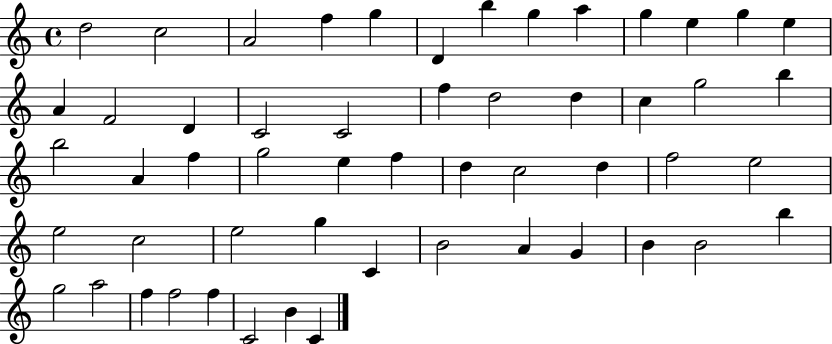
D5/h C5/h A4/h F5/q G5/q D4/q B5/q G5/q A5/q G5/q E5/q G5/q E5/q A4/q F4/h D4/q C4/h C4/h F5/q D5/h D5/q C5/q G5/h B5/q B5/h A4/q F5/q G5/h E5/q F5/q D5/q C5/h D5/q F5/h E5/h E5/h C5/h E5/h G5/q C4/q B4/h A4/q G4/q B4/q B4/h B5/q G5/h A5/h F5/q F5/h F5/q C4/h B4/q C4/q